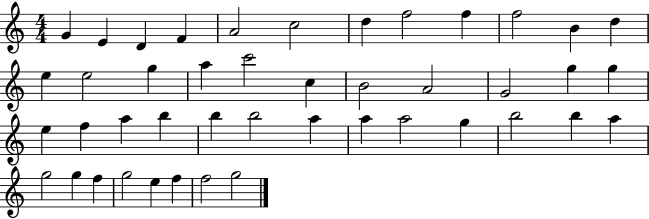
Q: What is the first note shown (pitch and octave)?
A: G4